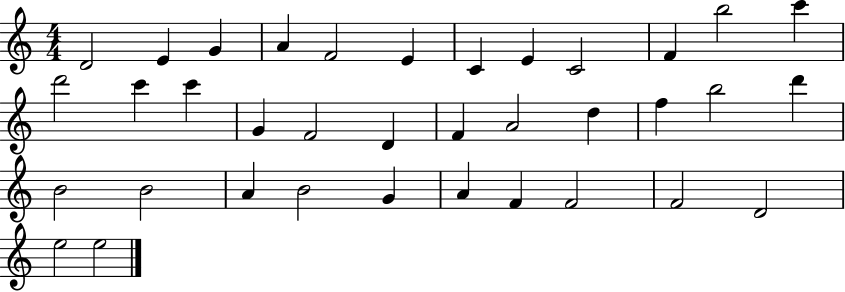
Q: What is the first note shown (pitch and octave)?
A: D4